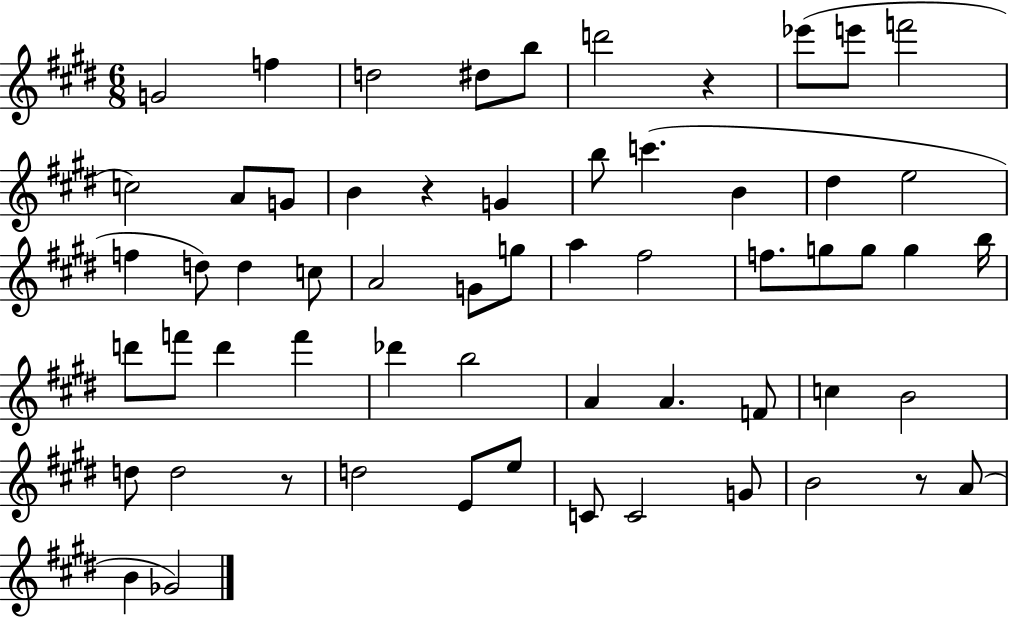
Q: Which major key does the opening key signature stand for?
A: E major